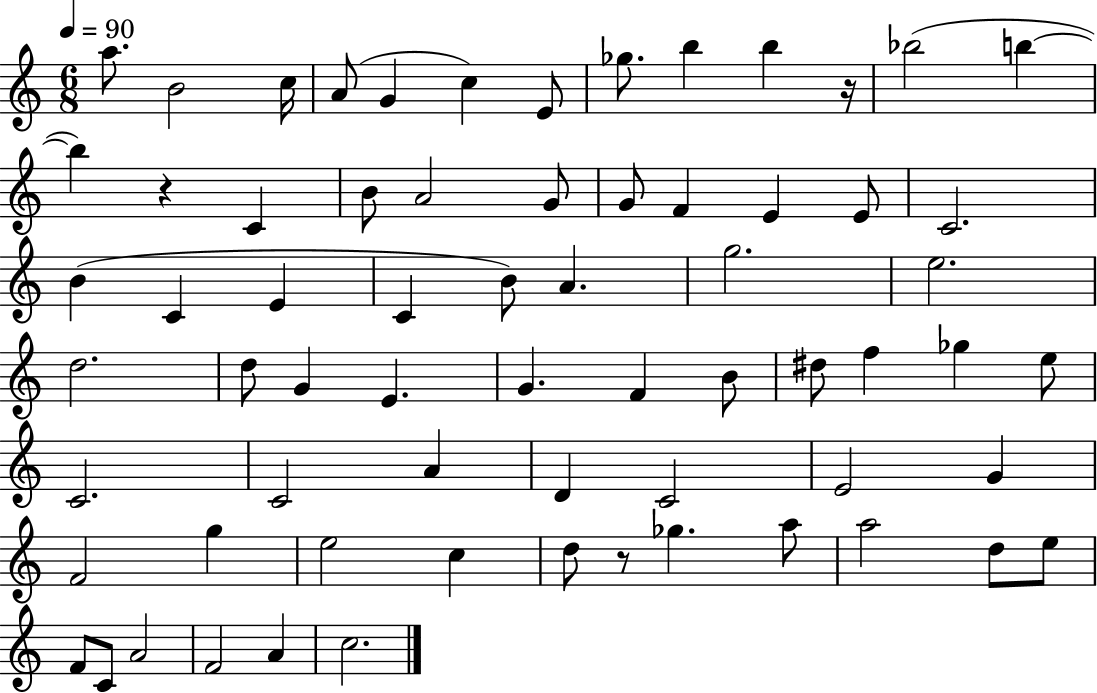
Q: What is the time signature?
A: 6/8